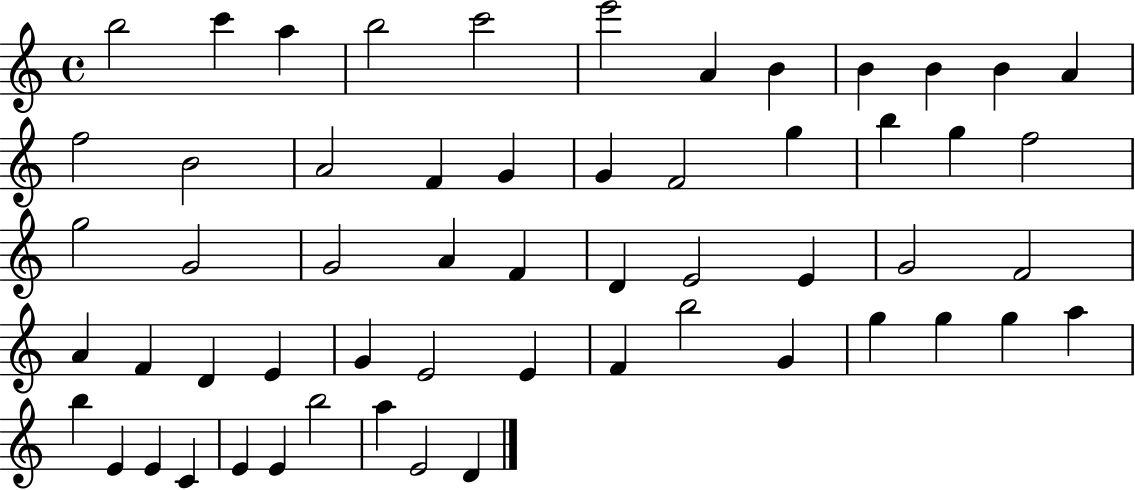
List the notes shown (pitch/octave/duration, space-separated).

B5/h C6/q A5/q B5/h C6/h E6/h A4/q B4/q B4/q B4/q B4/q A4/q F5/h B4/h A4/h F4/q G4/q G4/q F4/h G5/q B5/q G5/q F5/h G5/h G4/h G4/h A4/q F4/q D4/q E4/h E4/q G4/h F4/h A4/q F4/q D4/q E4/q G4/q E4/h E4/q F4/q B5/h G4/q G5/q G5/q G5/q A5/q B5/q E4/q E4/q C4/q E4/q E4/q B5/h A5/q E4/h D4/q